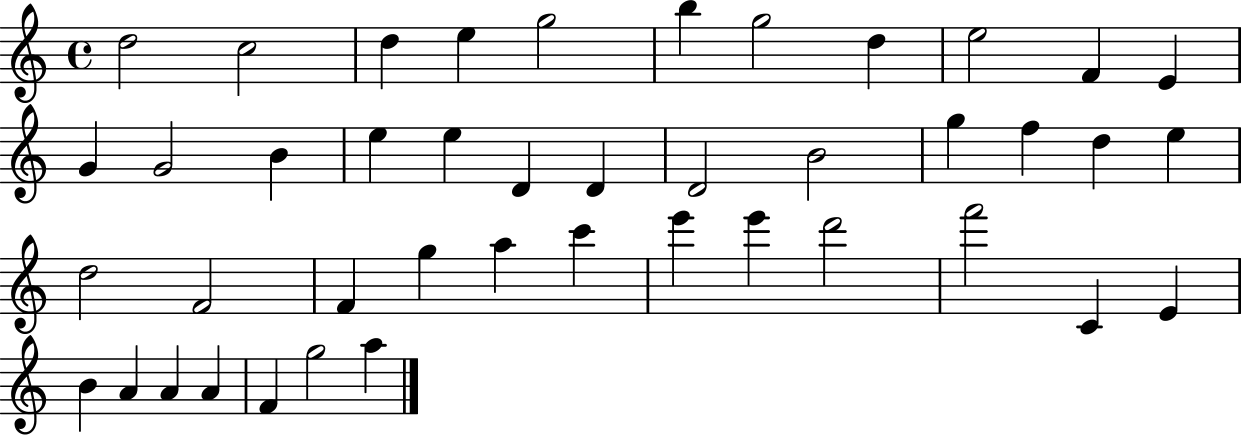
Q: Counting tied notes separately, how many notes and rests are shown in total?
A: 43